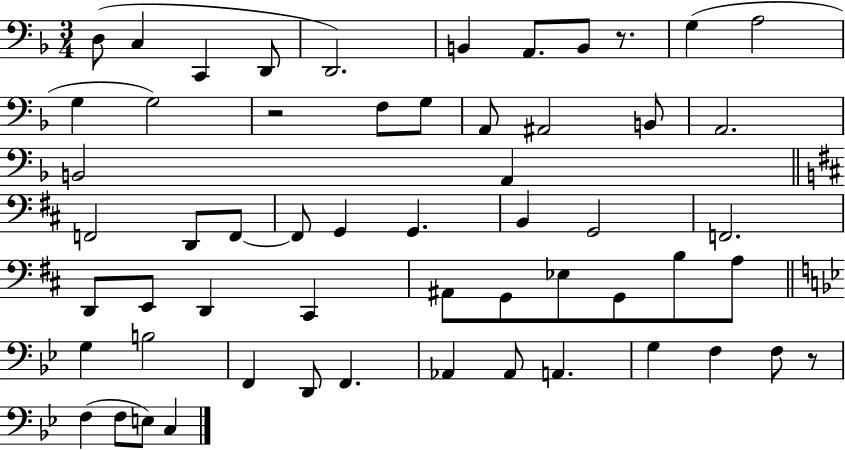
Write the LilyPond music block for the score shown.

{
  \clef bass
  \numericTimeSignature
  \time 3/4
  \key f \major
  d8( c4 c,4 d,8 | d,2.) | b,4 a,8. b,8 r8. | g4( a2 | \break g4 g2) | r2 f8 g8 | a,8 ais,2 b,8 | a,2. | \break b,2 a,4 | \bar "||" \break \key b \minor f,2 d,8 f,8~ | f,8 g,4 g,4. | b,4 g,2 | f,2. | \break d,8 e,8 d,4 cis,4 | ais,8 g,8 ees8 g,8 b8 a8 | \bar "||" \break \key g \minor g4 b2 | f,4 d,8 f,4. | aes,4 aes,8 a,4. | g4 f4 f8 r8 | \break f4( f8 e8) c4 | \bar "|."
}